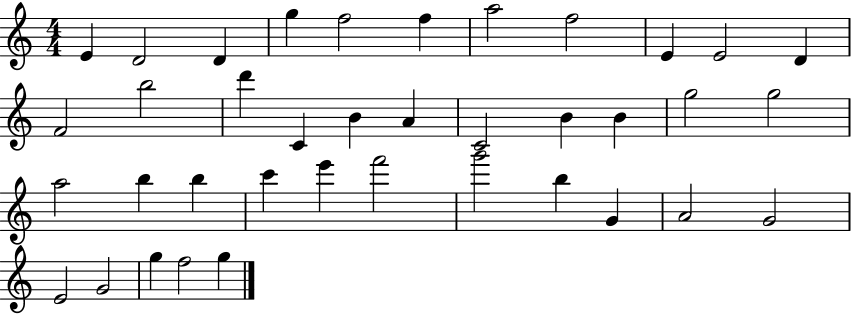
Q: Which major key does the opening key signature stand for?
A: C major